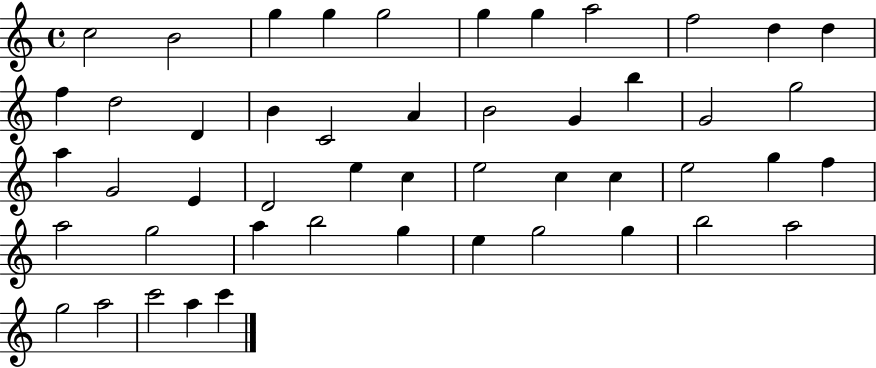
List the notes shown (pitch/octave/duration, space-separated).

C5/h B4/h G5/q G5/q G5/h G5/q G5/q A5/h F5/h D5/q D5/q F5/q D5/h D4/q B4/q C4/h A4/q B4/h G4/q B5/q G4/h G5/h A5/q G4/h E4/q D4/h E5/q C5/q E5/h C5/q C5/q E5/h G5/q F5/q A5/h G5/h A5/q B5/h G5/q E5/q G5/h G5/q B5/h A5/h G5/h A5/h C6/h A5/q C6/q